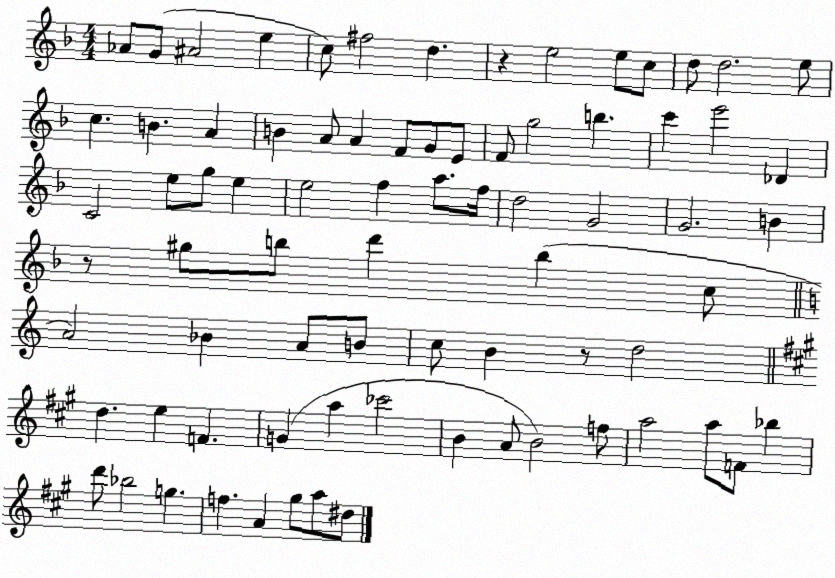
X:1
T:
M:4/4
L:1/8
K:F
_A (G ^A4 e2 | c) ^f4 d3 | z2 e4 e c | d d6 e |
c3 =B3 A2 | =B2 A A2 F G E | F g4 =b3 | c'2 e'4 _D2 |
C4 e g e2 | e4 f2 a3/2 f/2 | d4 G4 | G6 =B2 |
z ^g =b d'2 (=b2 c ||
K:C
A4) _B2 A =B | c B2 z d4 ||
K:A
d3 e2 =F3 | (=G2 a2 _c'4 | B2 A B4) =f | a4 a =F _b2 |
d' _b4 =g3 | =f3 A2 g a ^d |]